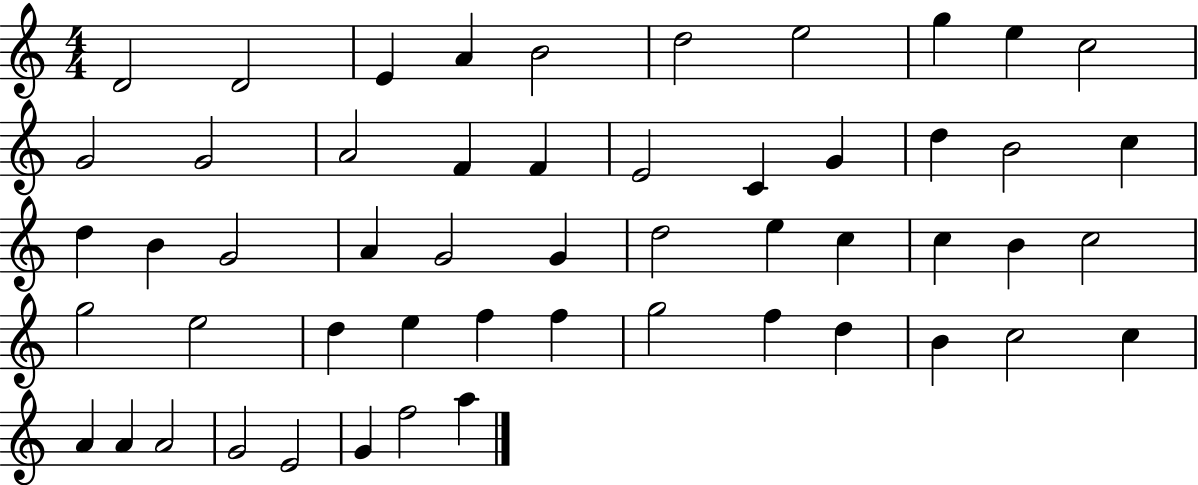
{
  \clef treble
  \numericTimeSignature
  \time 4/4
  \key c \major
  d'2 d'2 | e'4 a'4 b'2 | d''2 e''2 | g''4 e''4 c''2 | \break g'2 g'2 | a'2 f'4 f'4 | e'2 c'4 g'4 | d''4 b'2 c''4 | \break d''4 b'4 g'2 | a'4 g'2 g'4 | d''2 e''4 c''4 | c''4 b'4 c''2 | \break g''2 e''2 | d''4 e''4 f''4 f''4 | g''2 f''4 d''4 | b'4 c''2 c''4 | \break a'4 a'4 a'2 | g'2 e'2 | g'4 f''2 a''4 | \bar "|."
}